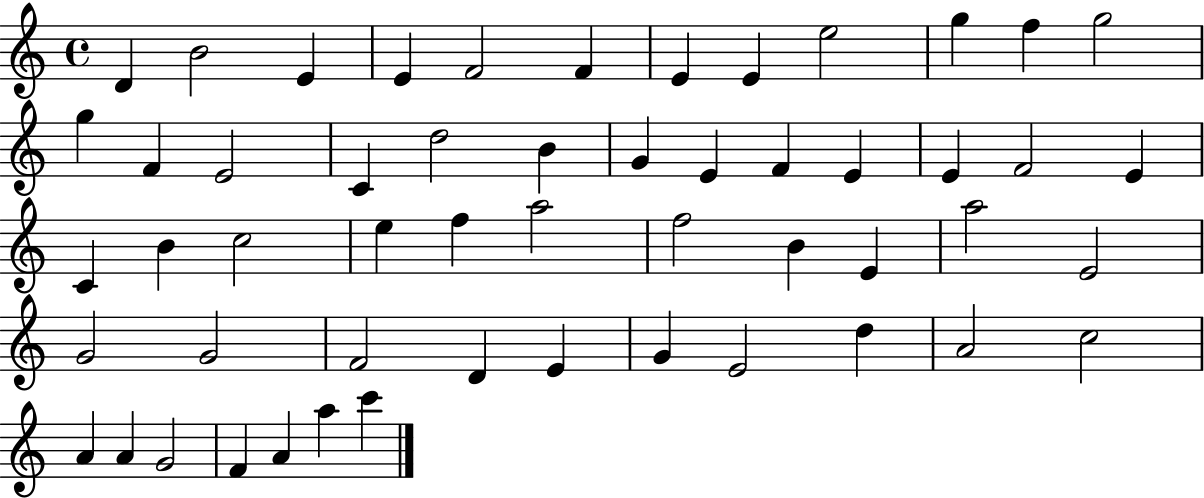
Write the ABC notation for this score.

X:1
T:
M:C
L:1/8
K:C
D2 B4 E2 | E2 F4 F2 | E2 E2 e4 | g2 f2 g4 |
g2 F2 E4 | C2 d4 B2 | G2 E2 F2 E2 | E2 F4 E2 |
C2 B2 c4 | e2 f2 a4 | f4 B2 E2 | a4 E4 |
G4 G4 | F4 D2 E2 | G2 E4 d2 | A4 c4 |
A2 A2 G4 | F2 A2 a2 c'2 |]